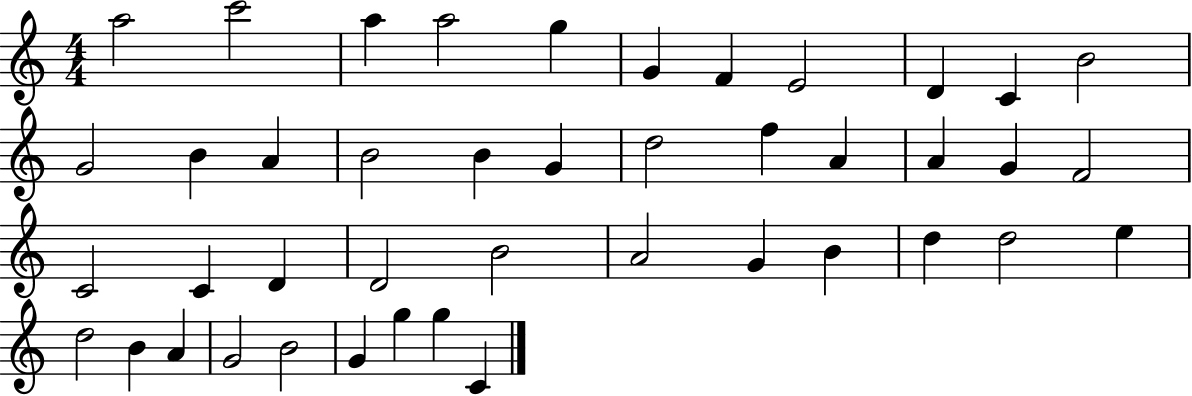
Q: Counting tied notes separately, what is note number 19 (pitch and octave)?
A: F5